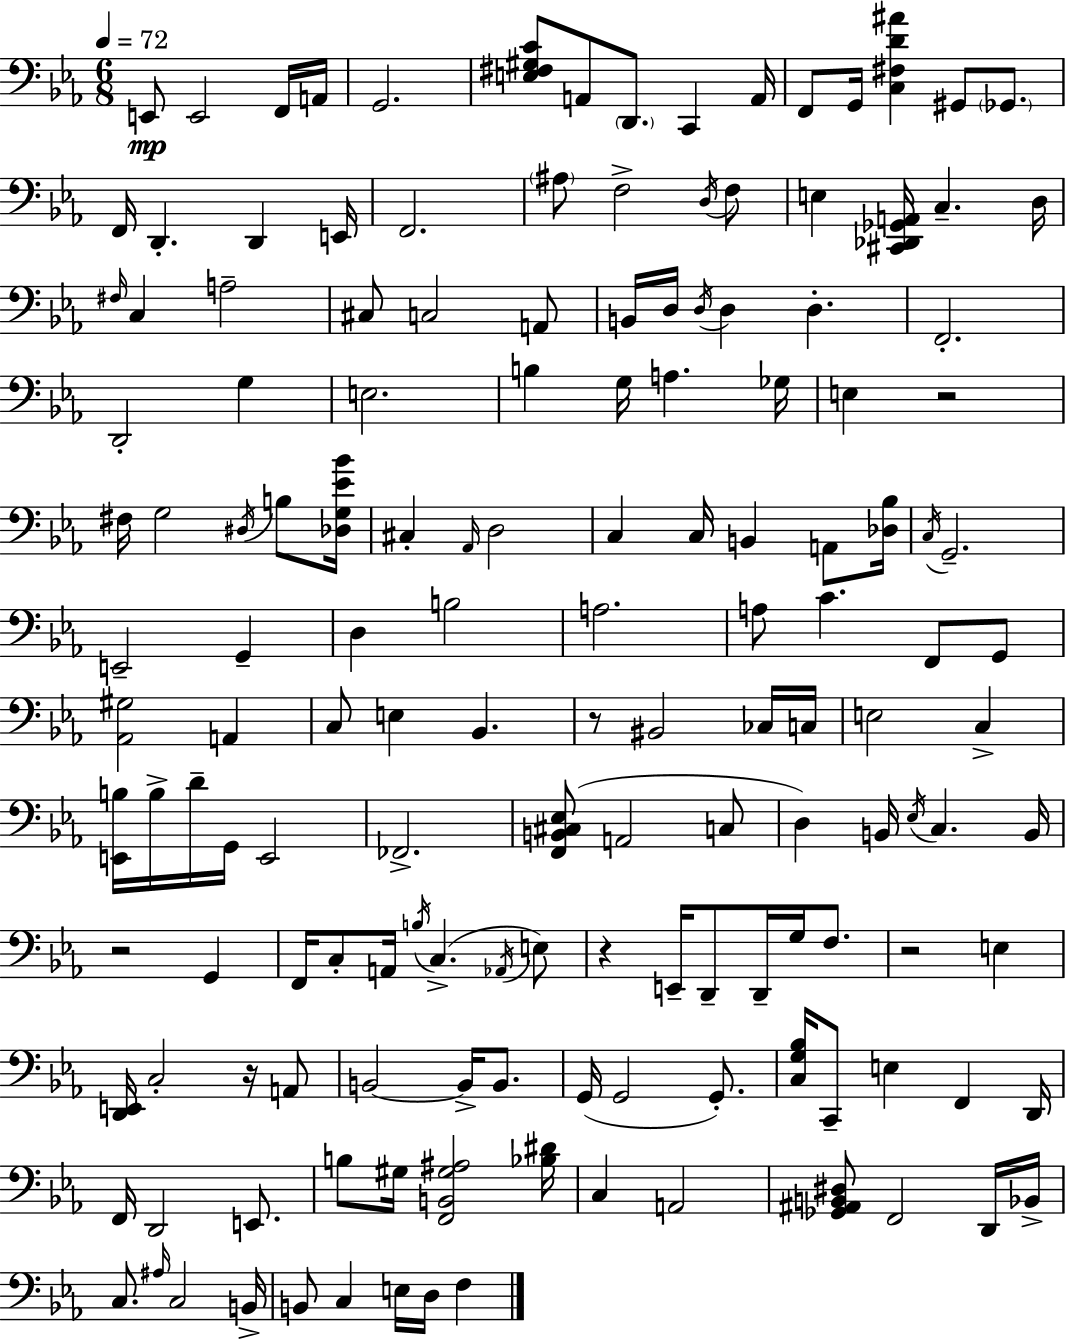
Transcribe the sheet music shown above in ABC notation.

X:1
T:
M:6/8
L:1/8
Q:1/4=72
K:Cm clef=bass
!mp!=E,, =E,,4 F,,/2 =A,,/2 | G,,6 | [=E,^F,^G,C] =A,, D,,3/2 C,,2 =A,,/2 | F,, G,,/2 [C,^F,D^A]2 ^G,, _G,,3/2 |
F,,/2 .D,,3 D,,2 =E,,/2 | F,,6 | ^A, !accent!F,4 {/D,/2} F, | =E,2 [^C,,_D,,_G,,=A,,]/2 !tenuto!=C,3 =D,/2 |
{^F,/2} C,2 !tenuto!=A,4 | ^C, =C,4 =A,, | =B,,/2 D,/2 {/D,/2} D,2 .D,3 | .F,,6 |
.D,,4 G,2 | =E,6 | =B,2 G,/2 =A,3 _G,/2 | =E,2 z4 |
^F,/2 G,4 {/^D,/2} =B, [_D,G,E_B]/2 | .^C,2 {A,,/2} D,4 | C,2 C,/2 =B,,2 =A,, [_D,_B,]/2 | {/C,/2} !tenuto!G,,6 |
!tenuto!=E,,4 !tenuto!G,,2 | D,2 =B,4 | =A,6 | =A, C3 F,, G,, |
[A,,^G,]4 =A,,2 | C, =E,2 B,,3 | z ^B,,4 _C,/2 =C,/2 | =E,4 !accent!C,2 |
[=E,,=B,]/2 !accent!=B,/2 !tenuto!D/2 G,,/2 =E,,4 | !accent!_F,,6 | ([F,,=B,,^C,E,] =A,,4 =C, | D,2) =B,,/2 {/E,/2} C,3 =B,,/2 |
z4 G,,2 | F,,/2 .C, =A,,/2 {/=B,/2} (!accent!C,3 {/_A,,/2} =E,) | z2 !tenuto!=E,,/2 !tenuto!D,, !tenuto!D,,/2 G,/2 F,3/2 | z4 =E,2 |
[D,,=E,,]/2 .C,4 z/2 =A,, | =B,,4- !accent!=B,,/2 =B,,3/2 | (G,,/2 G,,4 .G,,3/2) | [C,G,B,]/2 !tenuto!C,, =E,2 F,,2 D,,/2 |
F,,/2 D,,4 =E,,3/2 | =B, ^G,/2 [F,,=B,,^G,^A,]4 [_B,^D]/2 | C,2 =A,,4 | [_G,,^A,,=B,,^D,] F,,4 =D,,/2 !accent!_B,,/2 |
C,3/2 {^A,/2} C,4 !accent!=B,,/2 | =B,, C,2 =E,/2 D,/2 F,2 |]